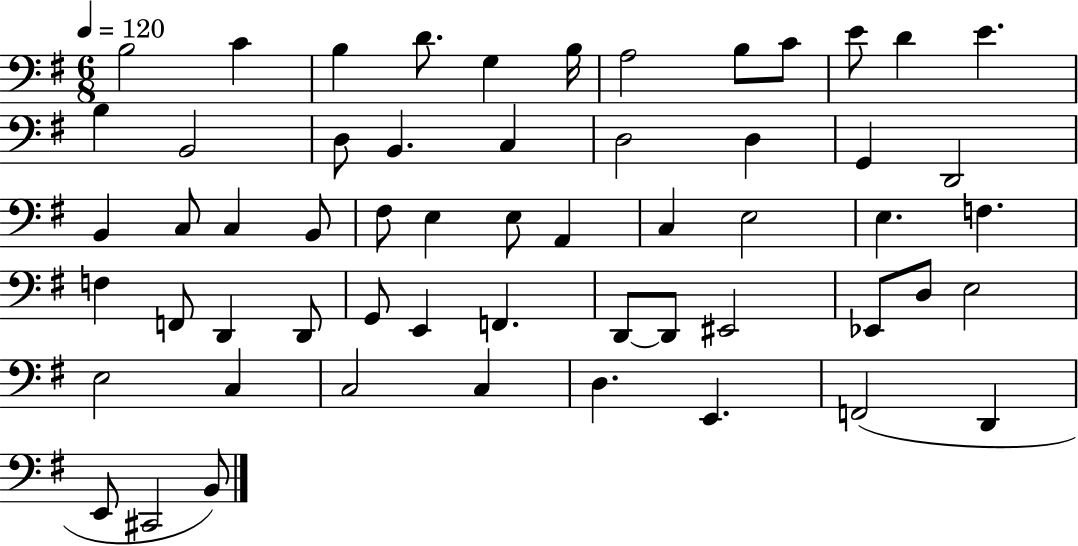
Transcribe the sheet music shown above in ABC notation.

X:1
T:
M:6/8
L:1/8
Q:1/4=120
K:G clef=bass
B,4 C2 | B,2 D3/2 G,2 B,/2 | A,4 B, C | E D2 E3 |
B,2 B,,4 | D, B,,3 C,2 | D,4 D,2 | G,,2 D,,4 |
B,,2 C, C,2 B,, | F, E,2 E, A,,2 | C,2 E,4 | E,3 =F,3 |
=F,2 =F,, D,,2 D,, | G,, E,,2 =F,,3 | D,,- D,, ^E,,4 | _E,, D, =E,4 |
E,4 C,2 | C,4 C,2 | D,3 E,,3 | (=F,,4 D,,2 |
E,, ^C,,4 B,,) |]